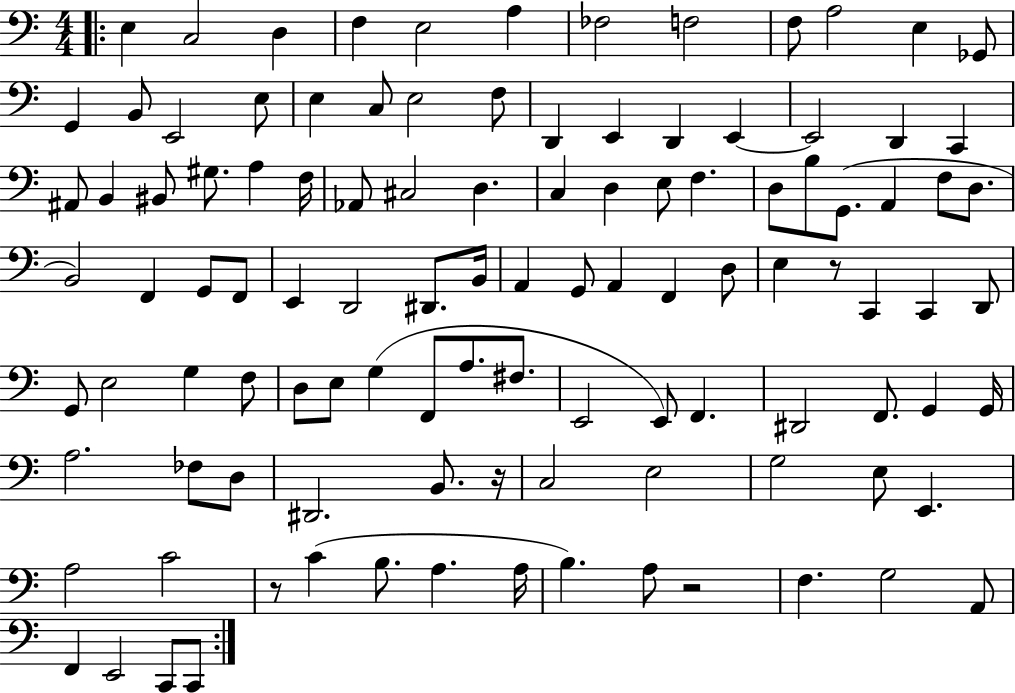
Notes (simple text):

E3/q C3/h D3/q F3/q E3/h A3/q Fb3/h F3/h F3/e A3/h E3/q Gb2/e G2/q B2/e E2/h E3/e E3/q C3/e E3/h F3/e D2/q E2/q D2/q E2/q E2/h D2/q C2/q A#2/e B2/q B#2/e G#3/e. A3/q F3/s Ab2/e C#3/h D3/q. C3/q D3/q E3/e F3/q. D3/e B3/e G2/e. A2/q F3/e D3/e. B2/h F2/q G2/e F2/e E2/q D2/h D#2/e. B2/s A2/q G2/e A2/q F2/q D3/e E3/q R/e C2/q C2/q D2/e G2/e E3/h G3/q F3/e D3/e E3/e G3/q F2/e A3/e. F#3/e. E2/h E2/e F2/q. D#2/h F2/e. G2/q G2/s A3/h. Fb3/e D3/e D#2/h. B2/e. R/s C3/h E3/h G3/h E3/e E2/q. A3/h C4/h R/e C4/q B3/e. A3/q. A3/s B3/q. A3/e R/h F3/q. G3/h A2/e F2/q E2/h C2/e C2/e